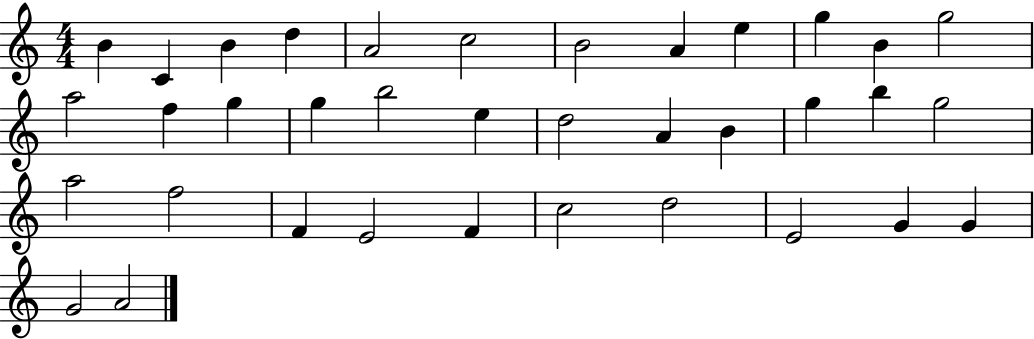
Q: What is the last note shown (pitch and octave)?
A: A4